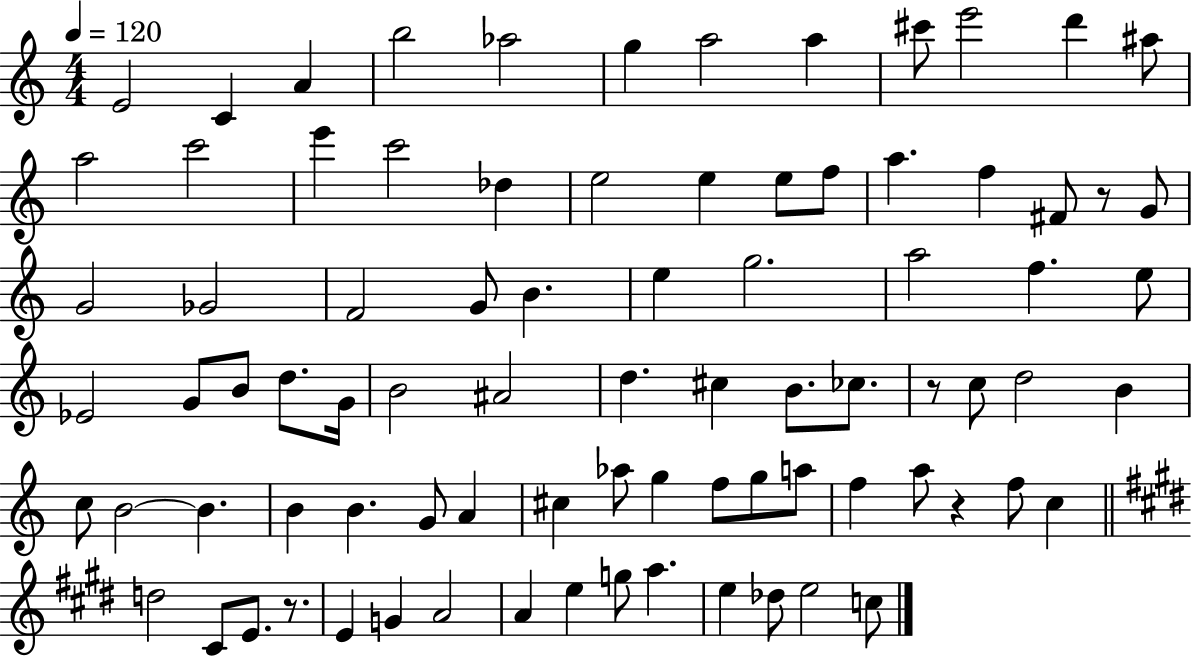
{
  \clef treble
  \numericTimeSignature
  \time 4/4
  \key c \major
  \tempo 4 = 120
  e'2 c'4 a'4 | b''2 aes''2 | g''4 a''2 a''4 | cis'''8 e'''2 d'''4 ais''8 | \break a''2 c'''2 | e'''4 c'''2 des''4 | e''2 e''4 e''8 f''8 | a''4. f''4 fis'8 r8 g'8 | \break g'2 ges'2 | f'2 g'8 b'4. | e''4 g''2. | a''2 f''4. e''8 | \break ees'2 g'8 b'8 d''8. g'16 | b'2 ais'2 | d''4. cis''4 b'8. ces''8. | r8 c''8 d''2 b'4 | \break c''8 b'2~ b'4. | b'4 b'4. g'8 a'4 | cis''4 aes''8 g''4 f''8 g''8 a''8 | f''4 a''8 r4 f''8 c''4 | \break \bar "||" \break \key e \major d''2 cis'8 e'8. r8. | e'4 g'4 a'2 | a'4 e''4 g''8 a''4. | e''4 des''8 e''2 c''8 | \break \bar "|."
}